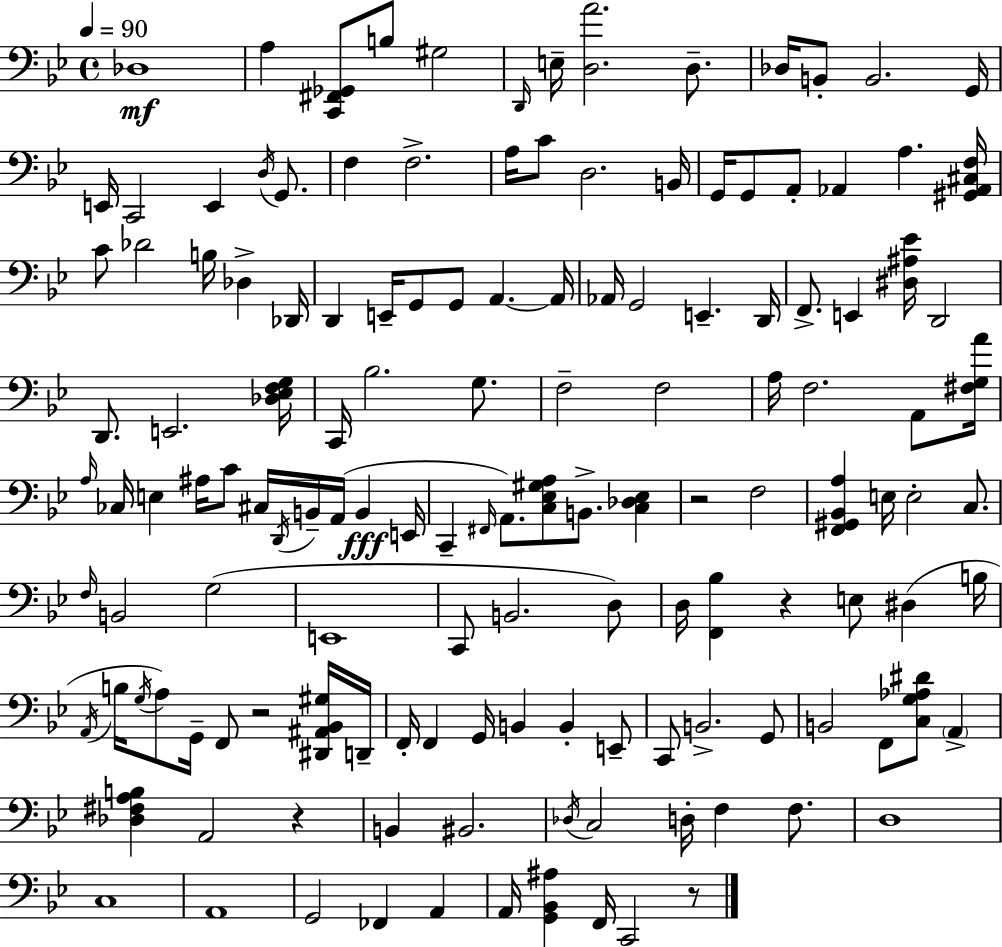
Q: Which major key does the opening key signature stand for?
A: Bb major